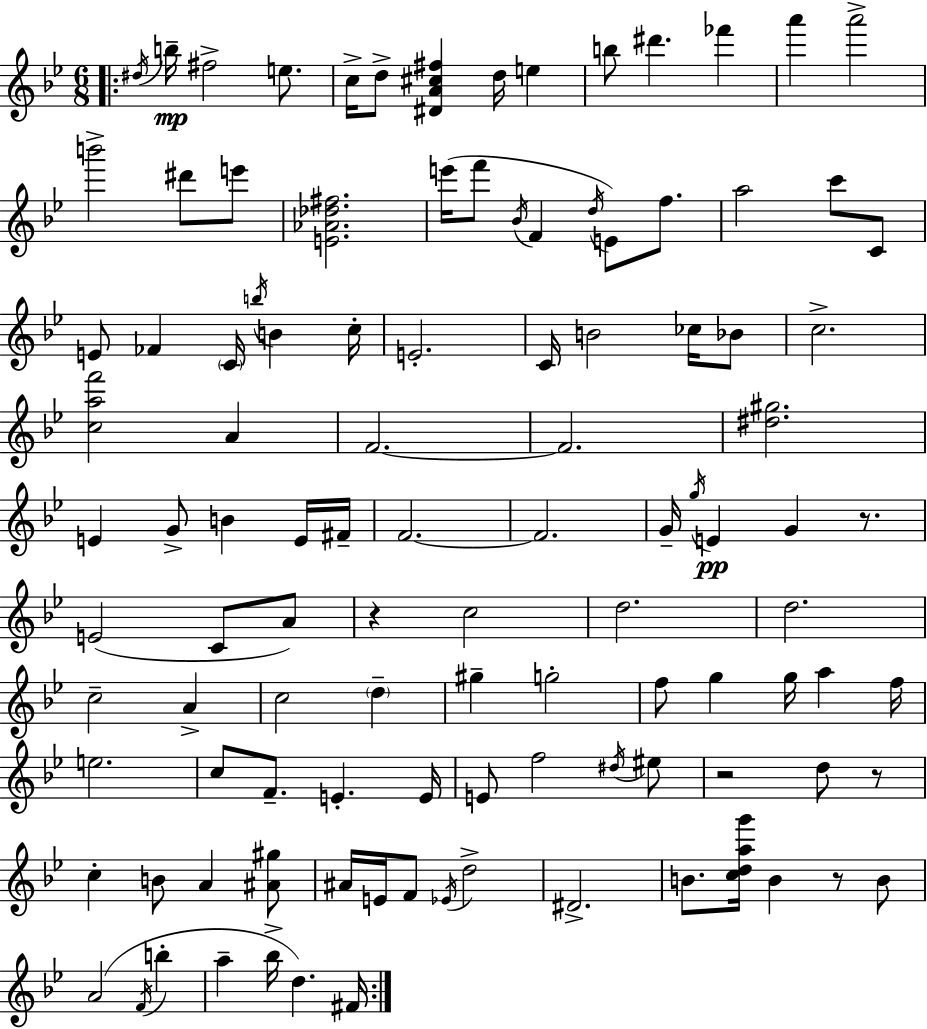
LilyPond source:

{
  \clef treble
  \numericTimeSignature
  \time 6/8
  \key g \minor
  \repeat volta 2 { \bar ".|:" \acciaccatura { dis''16 }\mp b''16-- fis''2-> e''8. | c''16-> d''8-> <dis' a' cis'' fis''>4 d''16 e''4 | b''8 dis'''4. fes'''4 | a'''4 a'''2-> | \break b'''2-> dis'''8 e'''8 | <e' aes' des'' fis''>2. | e'''16( f'''8 \acciaccatura { bes'16 } f'4 \acciaccatura { d''16 } e'8) f''8. | a''2 c'''8 c'8 | \break e'8 fes'4 \parenthesize c'16 \acciaccatura { b''16 } b'4 c''16-. | e'2.-. | c'16 b'2 ces''16 bes'8 | c''2.-> | \break <c'' a'' f'''>2 a'4 | f'2.~ | f'2. | <dis'' gis''>2. | \break e'4 g'8-> b'4 e'16 fis'16-- | f'2.~ | f'2. | g'16-- \acciaccatura { g''16 } e'4\pp g'4 r8. | \break e'2( c'8 a'8) | r4 c''2 | d''2. | d''2. | \break c''2-- a'4-> | c''2 \parenthesize d''4-- | gis''4-- g''2-. | f''8 g''4 g''16 a''4 f''16 | \break e''2. | c''8 f'8.-- e'4.-. e'16 | e'8 f''2 \acciaccatura { dis''16 } eis''8 | r2 d''8 r8 | \break c''4-. b'8 a'4 <ais' gis''>8 | ais'16 e'16 f'8 \acciaccatura { ees'16 } d''2-> | dis'2.-> | b'8. <c'' d'' a'' g'''>16 b'4 r8 b'8 | \break a'2( \acciaccatura { f'16 } b''4-. | a''4-- bes''16-> d''4.) fis'16 | }
}